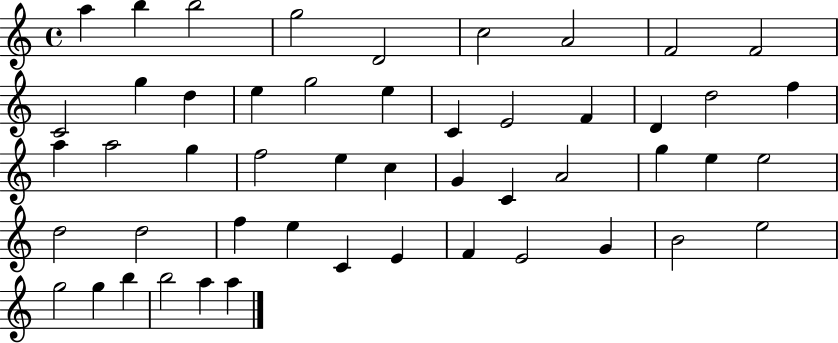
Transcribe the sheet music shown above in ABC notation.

X:1
T:
M:C
L:1/8
K:C
a2 b2 b4 | g4 D4 | c4 A4 | F4 F4 |
C4 g2 d2 | e2 g4 e2 | C2 E4 F2 | D2 d4 f2 |
a2 a4 g2 | f4 e2 c2 | G2 C2 A4 | g2 e2 e4 |
d4 d4 | f2 e2 C2 E2 | F2 E4 G2 | B4 e4 |
g4 g2 b2 | b4 a2 a2 |]